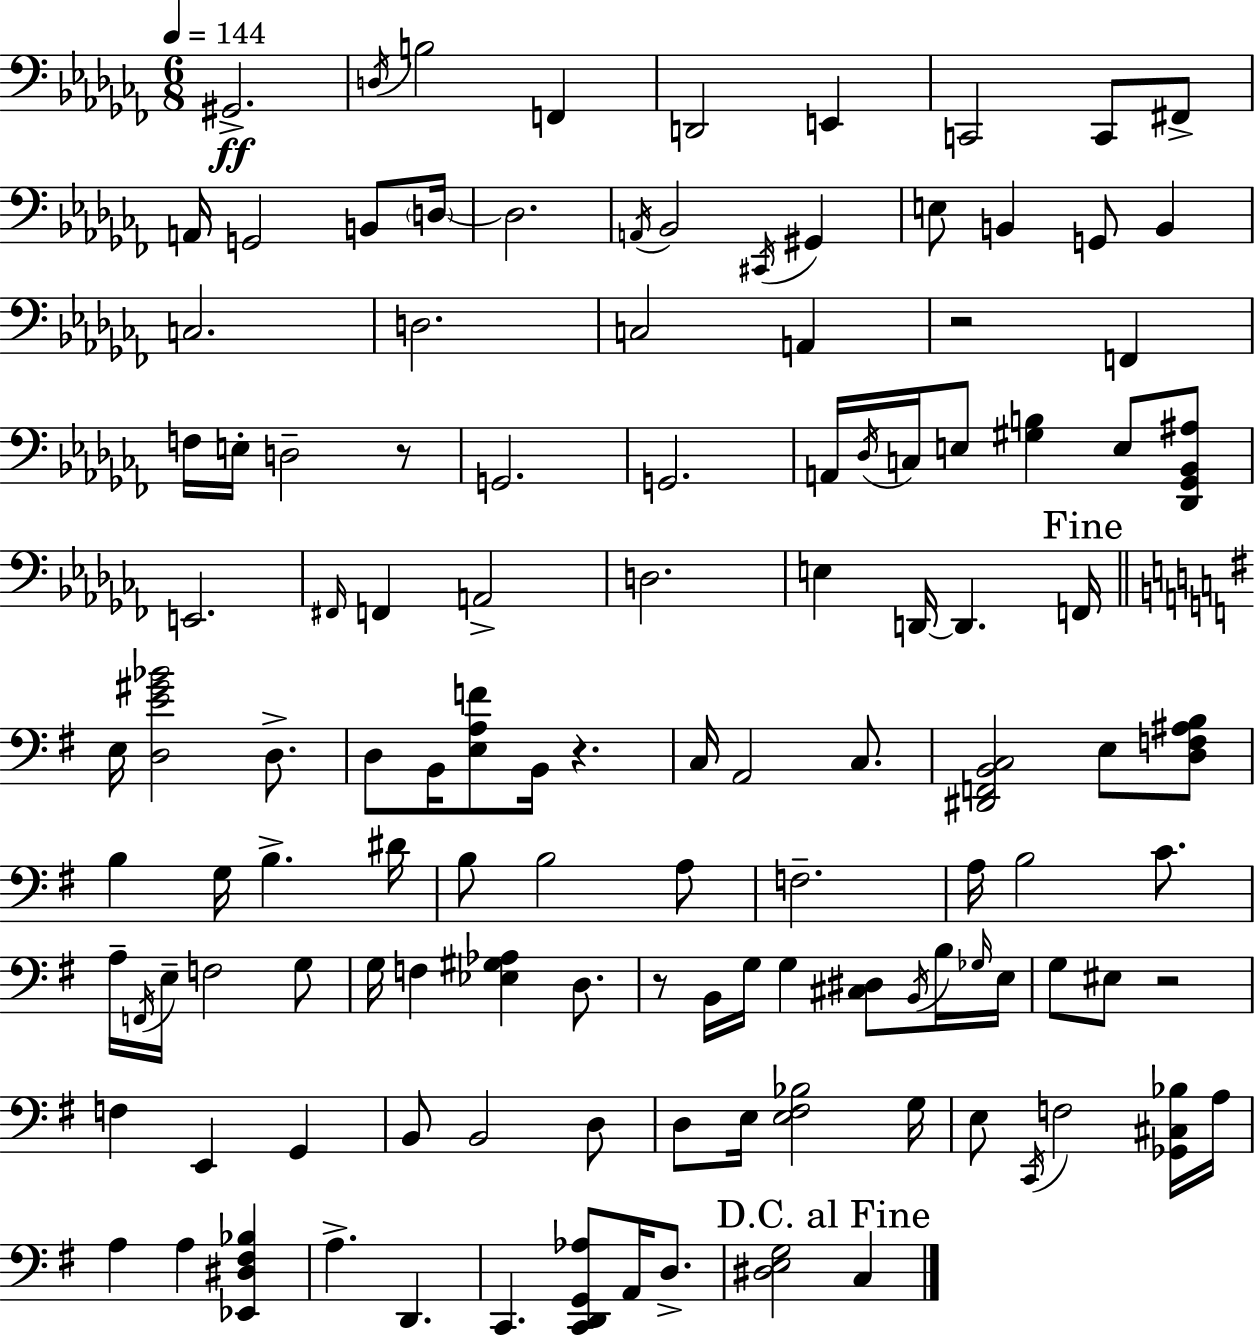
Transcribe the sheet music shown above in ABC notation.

X:1
T:
M:6/8
L:1/8
Q:1/4=144
K:Abm clef=bass
!ff!!accent!^G,,6 | {/=D,/2} =B,4 =F,,2 | =D,,4 =E,,2 | =C,,4 =C,, !accent!^F,, |
=A,,/2 =G,,4 =B,, =D,/2- | =D,6 | {/=A,,/2} B,,4 {/^C,,/2} ^G,,2 | =E, =B,,2 =G,, =B,,2 |
=C,6 | =D,6 | =C,4 =A,,2 | z4 =F,,2 |
=F,/2 .=E,/2 !tenuto!=D,4 z | =G,,6 | =G,,6 | =A,,/2 {/D,/2} =C,/2 =E, [^G,=B,]2 =E, [D,,_G,,_B,,^A,] |
=E,,6 | {^F,,/2} =F,,2 !accent!=A,,4 | =D,6 | =E,2 =D,,/2- =D,,3 =F,,/2 "^Fine"||
K:Em clef=bass
E,/2 [D,E^G_B]4 !accent!D,3/2 | D, B,,/2 [E,A,=F] B,,/2 z3 | C,/2 A,,4 C,3/2 | [^D,,=F,,B,,C,]4 E, [=D,=F,^A,B,] |
B,2 G,/2 !accent!B,3 ^D/2 | B, B,4 A, | !tenuto!=F,6 | A,/2 B,4 C3/2 |
!tenuto!A,/2 {/=F,,/2} !tenuto!E,/2 =F,4 G, | G,/2 =F,2 [_E,^G,_A,]2 D,3/2 | z B,,/2 G,/2 G,2 [^C,^D,] {/B,,/2} B,/2 {_G,/2} E,/2 | G, ^E, z4 |
=F,2 E,,2 G,,2 | B,, B,,4 D, | D, E,/2 [E,F,_B,]4 G,/2 | E, {/C,,/2} =F,4 [_G,,^C,_B,]/2 A,/2 |
A,2 A,2 [_E,,^D,F,_B,]2 | !accent!A,3 D,,3 | C,,3 [C,,D,,G,,_A,] =A,,/2 !accent!D,3/2 | [^D,E,G,]4 C,2 "^D.C. al Fine"|]